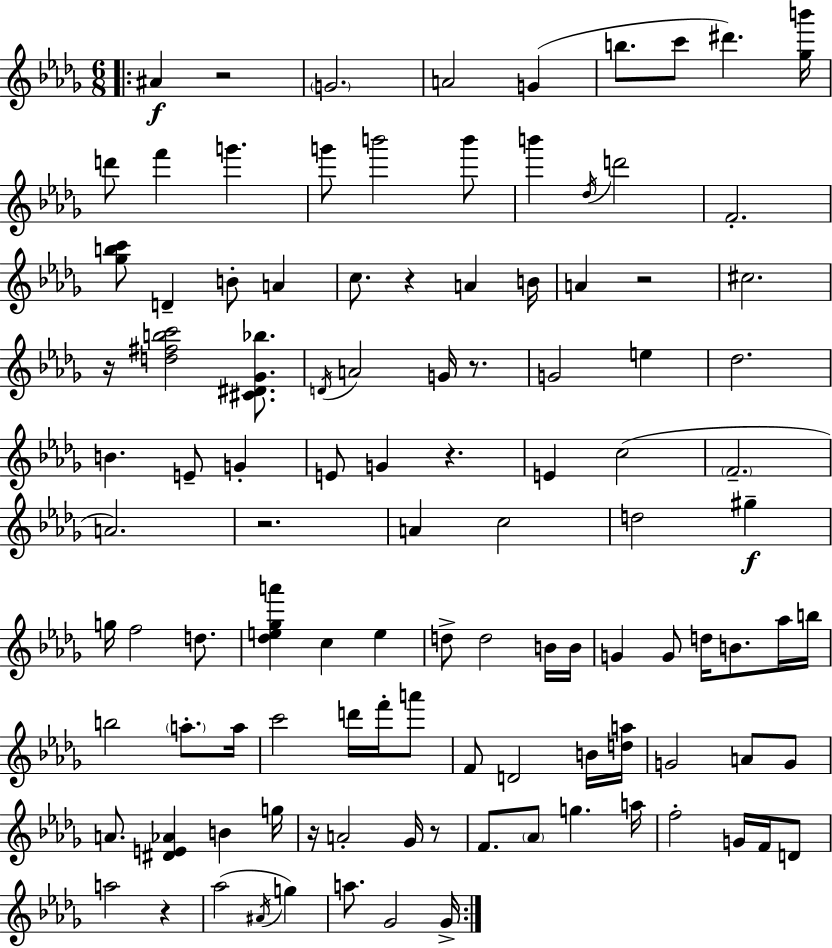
X:1
T:
M:6/8
L:1/8
K:Bbm
|: !f!^A2 z4 | =G6 | =A4 (=G2 | =b3/2 c' ^d'3) [g=b']/2 |
=d' f'2 =g'3 | =g' =b'4 =b' | =b'2 {/d/2} =d'4 | .F6 |
[g=bc'] !tenuto!=D2 .=B =A2 | c3/2 z2 =A2 =B/2 | =A2 z4 | ^c6 |
z/2 [=d^f=bc']4 [^C^DG_b]3/2 | {/=D/2} =A4 =G/2 z3/2 | =G4 =e2 | d6 |
=B3 !tenuto!=E .=G2 | =E =G2 z3 | =E2 (c4 | !tenuto!F6 |
=A6) | z6 | =A2 c4 | =d4 !f!!tenuto!^g2 |
=g/2 f4 =d3/2 | [d=eg=a']2 c2 =e2 | !accent!=d =d4 =B/2 =B/2 | =G2 =G =d/2 =B3/2 a/2 =b/2 |
=b4 .=a3/2 =a/2 | c'4 =d'/2 .f'/2 =a' | F =D4 =B/2 [=d=a]/2 | =G4 =A =G |
=A3/2 [^D=E_A]2 =B2 =g/2 | z/2 .=A4 G/2 z | F3/2 A =g3 =a/2 | .f4 =G/2 F/2 =D |
=a4 z2 | (a4 {/^A/2} =g2) | =a3/2 G4 !accent!G/2 :|